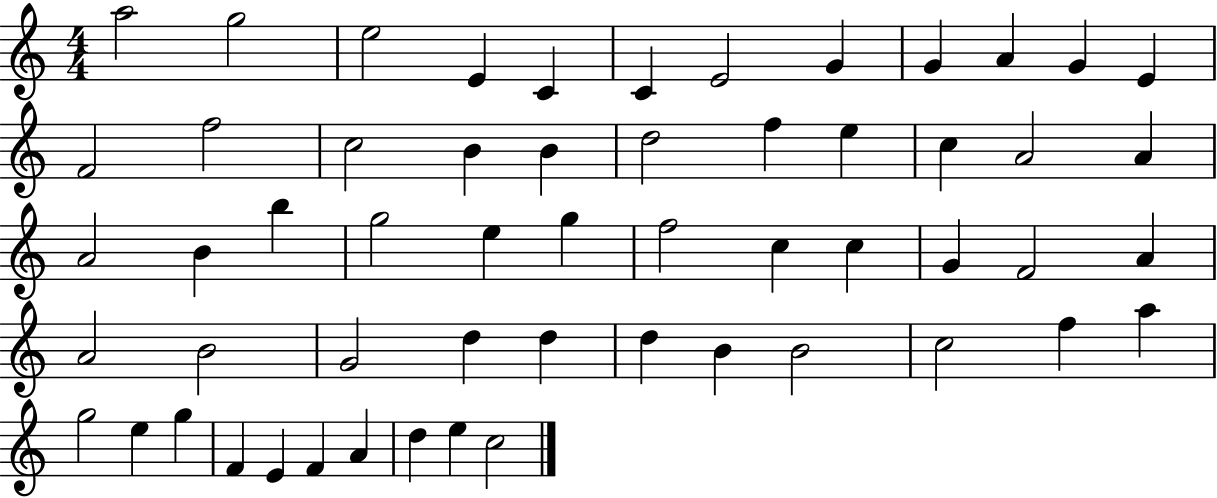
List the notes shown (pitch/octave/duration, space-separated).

A5/h G5/h E5/h E4/q C4/q C4/q E4/h G4/q G4/q A4/q G4/q E4/q F4/h F5/h C5/h B4/q B4/q D5/h F5/q E5/q C5/q A4/h A4/q A4/h B4/q B5/q G5/h E5/q G5/q F5/h C5/q C5/q G4/q F4/h A4/q A4/h B4/h G4/h D5/q D5/q D5/q B4/q B4/h C5/h F5/q A5/q G5/h E5/q G5/q F4/q E4/q F4/q A4/q D5/q E5/q C5/h